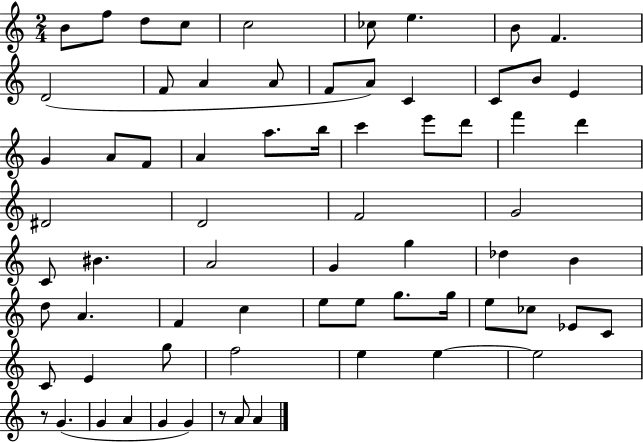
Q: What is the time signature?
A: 2/4